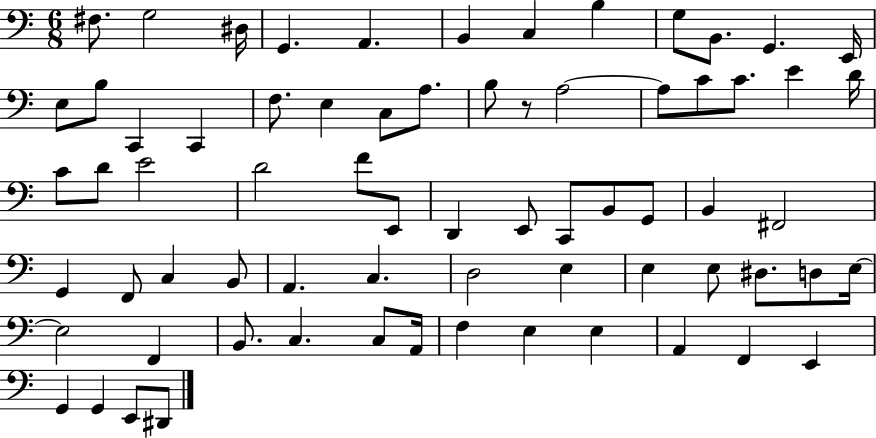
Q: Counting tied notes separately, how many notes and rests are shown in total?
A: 70